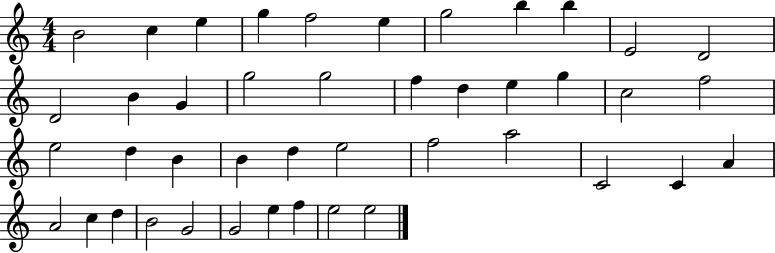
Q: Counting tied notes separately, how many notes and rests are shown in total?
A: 43